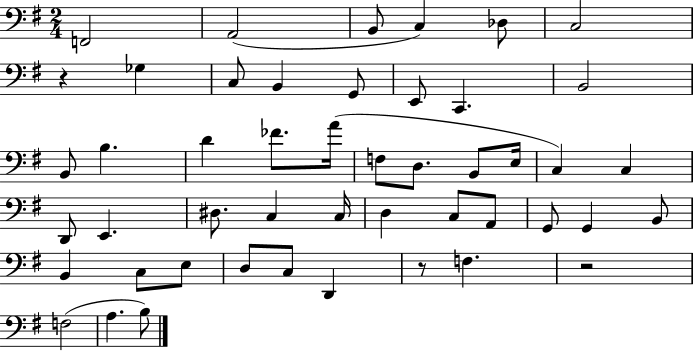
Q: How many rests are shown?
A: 3